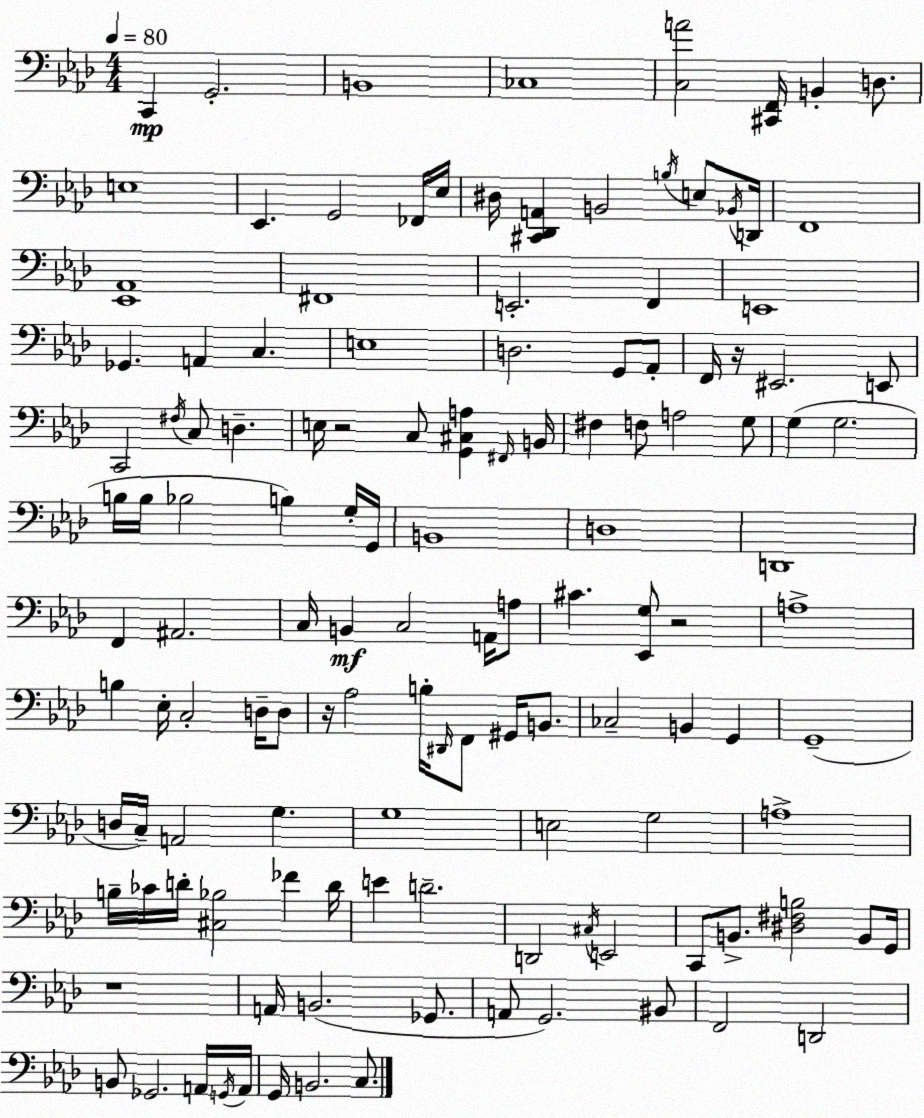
X:1
T:
M:4/4
L:1/8
Q:1/4=80
K:Fm clef=bass
!mp!C,,2 .G,,6 | =B,,8 | _C,8 | [C,=A]4 [^C,,F,,]/2 .=B,,2 =D,3/2 |
=E,8 | E,,3 G,,4 _F,,/2 E,/2 | ^D,/2 [^C,,_D,,=A,,]2 =B,,4 {/=B,/2} =E, {/_B,,/2} =D,,/2 | F,,8 |
[E,,A,,]8 | ^F,,8 | .=E,,6 F,,2 | =E,,8 |
_G,,3 =A,,2 C,3 | =E,8 | =D,6 G,, .A,, | F,,/2 z/2 ^E,,6 =E,, |
C,,4 {/^F,/2} C, !tenuto!=D,3 | =E,/2 z4 C, [G,,^C,=A,]2 {^F,,/2} =B,,/2 | ^F,2 =F, =A,4 G, | (G,2 G,6 |
=B,/2 =B,/2 _B,4 =B,2) .G,/2 G,,/2 | =B,,8 | =D,8 | =D,,8 |
F,,2 ^A,,6 | C,/2 !mf!=B,,2 C,4 =A,,/2 =A, | ^C3 [E,,G,] z4 | !accent!=A,8 |
=B,2 .E,/2 .C,4 !tenuto!=D,/2 =D, | z/2 A,4 .=B,/2 {^D,,/2} F,, ^G,,/2 =B,,3/2 | !tenuto!_C,4 =B,,2 G,,2 | (!tenuto!G,,8 |
=D,/2 !tenuto!C,/2) =A,,4 G,3 | G,8 | =E,4 G,4 | !accent!=A,8 |
!tenuto!=B,/2 _C/2 .=D/2 [^C,_B,]4 _F2 =D/2 | =E2 !tenuto!=D6 | =D,,4 {/^C,/2} =E,,4 | C,, !accent!=B,,3/2 [^D,^F,=B,]4 =B,, G,,/2 |
z8 | =A,,/2 (=B,,6 _G,,3/2 | =A,, G,,6) ^B,, | F,,4 =D,,4 |
=B,, _G,,6 =A,,/2 {/=G,,/2} =A,,/2 | G,,/2 =B,,6 C,3/2 |]